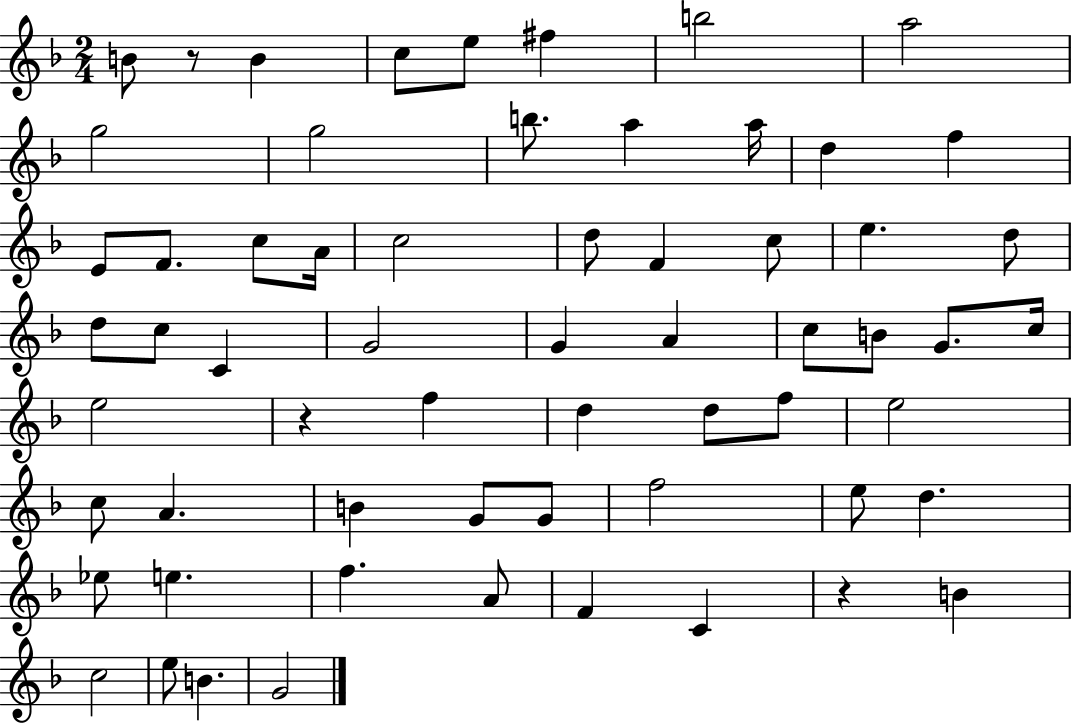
X:1
T:
M:2/4
L:1/8
K:F
=B z =B2 | c e ^f2 | =b4 | a4 |
g4 | g4 | =b3/2 a2 a/2 | d2 f2 |
E F3/2 c A/2 | c4 | d F2 c | e3 d |
d c C2 | G4 | G2 A2 | c =B G3/2 c/2 |
e4 | z2 f2 | d2 d f | e4 |
c A3 | =B2 G G | f4 | e d3 |
_e =e3 | f3 A | F2 C2 | z2 =B2 |
c4 | e =B3 | G4 |]